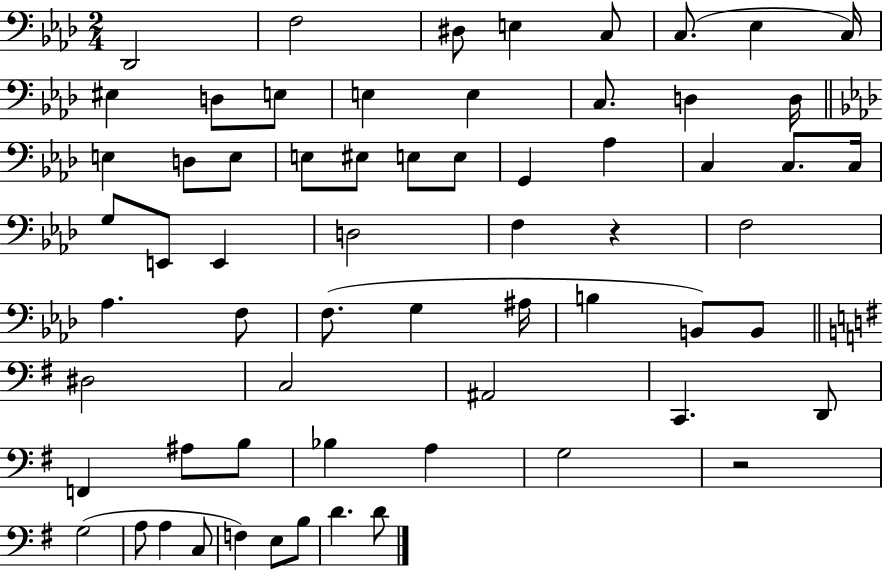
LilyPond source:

{
  \clef bass
  \numericTimeSignature
  \time 2/4
  \key aes \major
  des,2 | f2 | dis8 e4 c8 | c8.( ees4 c16) | \break eis4 d8 e8 | e4 e4 | c8. d4 d16 | \bar "||" \break \key aes \major e4 d8 e8 | e8 eis8 e8 e8 | g,4 aes4 | c4 c8. c16 | \break g8 e,8 e,4 | d2 | f4 r4 | f2 | \break aes4. f8 | f8.( g4 ais16 | b4 b,8) b,8 | \bar "||" \break \key e \minor dis2 | c2 | ais,2 | c,4. d,8 | \break f,4 ais8 b8 | bes4 a4 | g2 | r2 | \break g2( | a8 a4 c8 | f4) e8 b8 | d'4. d'8 | \break \bar "|."
}